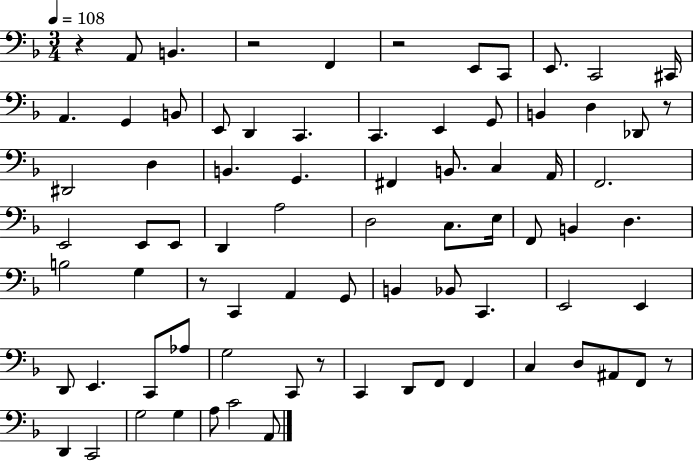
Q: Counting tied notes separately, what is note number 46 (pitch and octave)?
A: B2